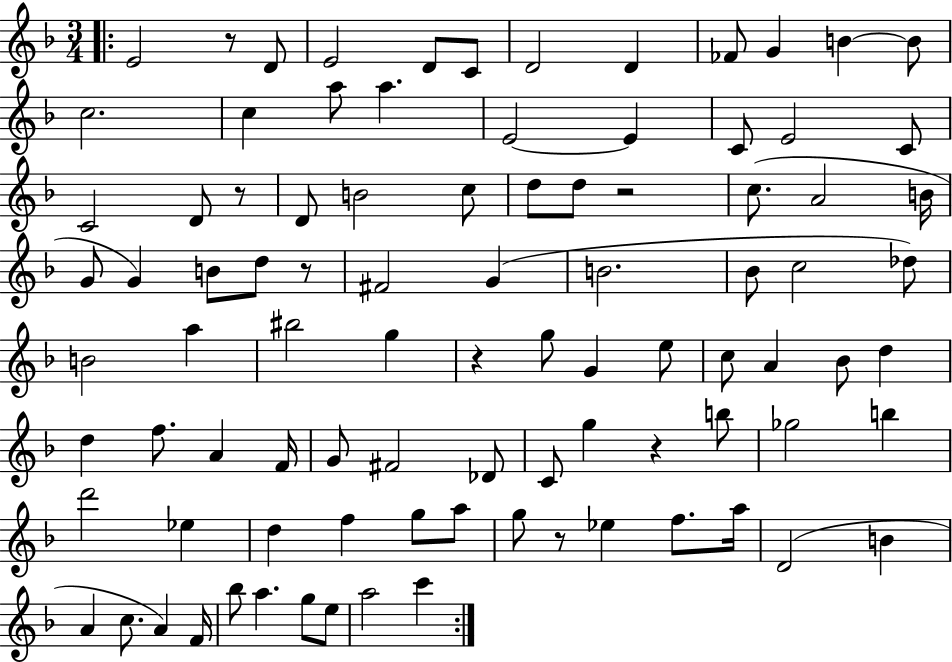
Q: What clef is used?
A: treble